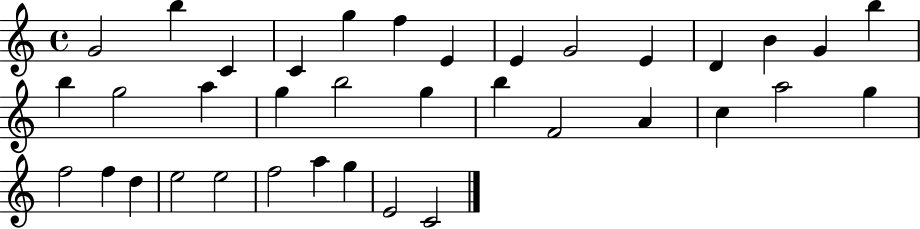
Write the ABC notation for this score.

X:1
T:
M:C
L:1/8
K:C
G4 b2 C2 | C2 g2 f2 E2 | E2 G4 E2 | D2 B2 G2 b2 |
b2 g4 a2 | g2 b4 g2 | b2 F4 A2 | c2 a4 g2 |
f4 f2 d2 | e4 e4 | f4 a2 g2 | E4 C4 |]